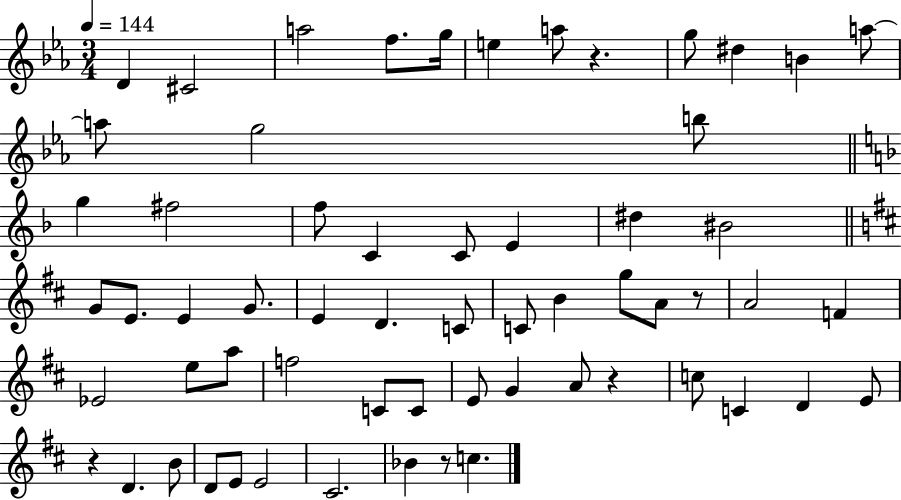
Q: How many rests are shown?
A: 5